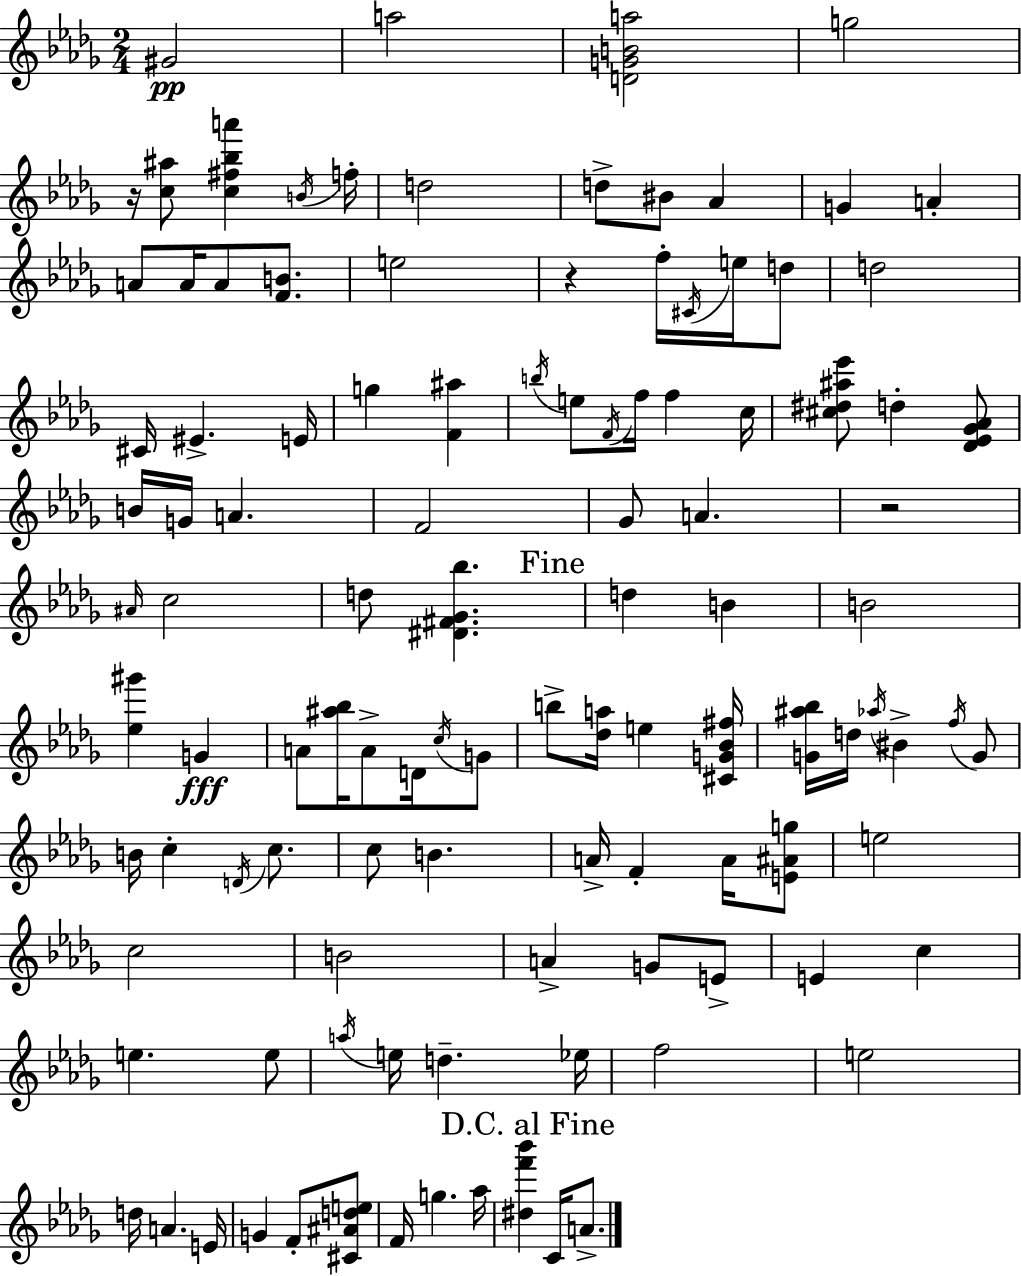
{
  \clef treble
  \numericTimeSignature
  \time 2/4
  \key bes \minor
  gis'2\pp | a''2 | <d' g' b' a''>2 | g''2 | \break r16 <c'' ais''>8 <c'' fis'' bes'' a'''>4 \acciaccatura { b'16 } f''16-. | d''2 | d''8-> bis'8 aes'4 | g'4 a'4-. | \break a'8 a'16 a'8 <f' b'>8. | e''2 | r4 f''16-. \acciaccatura { cis'16 } e''16 d''8 | d''2 | \break cis'16 eis'4.-> e'16 | g''4 <f' ais''>4 | \acciaccatura { b''16 } e''8 \acciaccatura { f'16 } f''16 f''4 c''16 | <cis'' dis'' ais'' ees'''>8 d''4-. <des' ees' ges' aes'>8 | \break b'16 g'16 a'4. | f'2 | ges'8 a'4. | r2 | \break \grace { ais'16 } c''2 | d''8 <dis' fis' ges' bes''>4. | \once \override Score.RehearsalMark.break-visibility = #begin-of-line-invisible \once \override Score.RehearsalMark.self-alignment-X = #RIGHT \mark "Fine" d''4 b'4 | b'2 | \break <ees'' gis'''>4 g'4\fff | a'8 <ais'' bes''>16 a'8-> d'16 \acciaccatura { c''16 } g'8 | b''8-> <des'' a''>16 e''4 <cis' g' bes' fis''>16 | <g' ais'' bes''>16 d''16 \acciaccatura { aes''16 } bis'4-> \acciaccatura { f''16 } g'8 | \break b'16 c''4-. \acciaccatura { d'16 } c''8. | c''8 b'4. | a'16-> f'4-. a'16 <e' ais' g''>8 | e''2 | \break c''2 | b'2 | a'4-> g'8 e'8-> | e'4 c''4 | \break e''4. e''8 | \acciaccatura { a''16 } e''16 d''4.-- ees''16 | f''2 | e''2 | \break d''16 a'4. e'16 | g'4 f'8-. <cis' ais' d'' e''>8 | f'16 g''4. aes''16 | <dis'' f''' bes'''>4 c'16 a'8.-> | \break \once \override Score.RehearsalMark.break-visibility = #begin-of-line-invisible \once \override Score.RehearsalMark.self-alignment-X = #RIGHT \mark "D.C. al Fine" \bar "|."
}